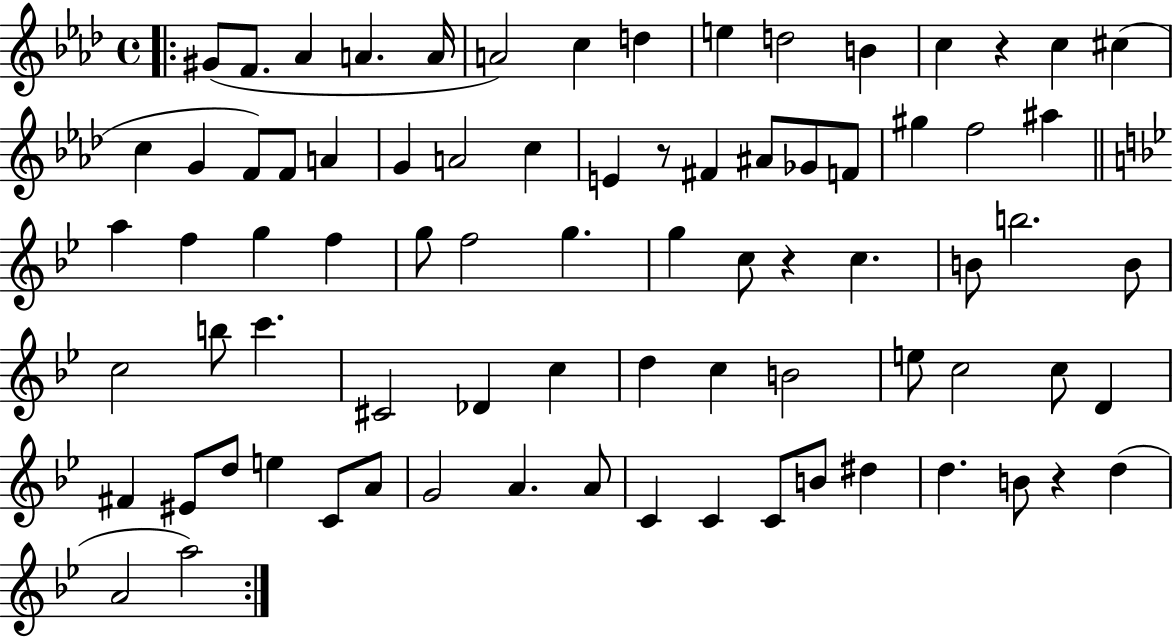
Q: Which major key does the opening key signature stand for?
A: Ab major